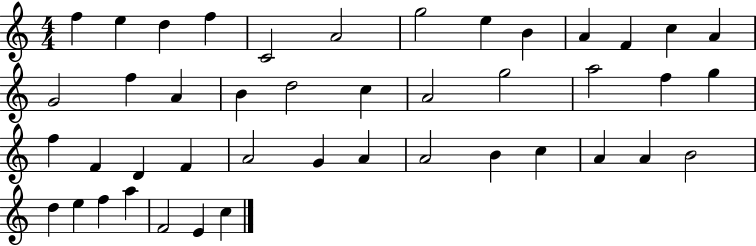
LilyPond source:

{
  \clef treble
  \numericTimeSignature
  \time 4/4
  \key c \major
  f''4 e''4 d''4 f''4 | c'2 a'2 | g''2 e''4 b'4 | a'4 f'4 c''4 a'4 | \break g'2 f''4 a'4 | b'4 d''2 c''4 | a'2 g''2 | a''2 f''4 g''4 | \break f''4 f'4 d'4 f'4 | a'2 g'4 a'4 | a'2 b'4 c''4 | a'4 a'4 b'2 | \break d''4 e''4 f''4 a''4 | f'2 e'4 c''4 | \bar "|."
}